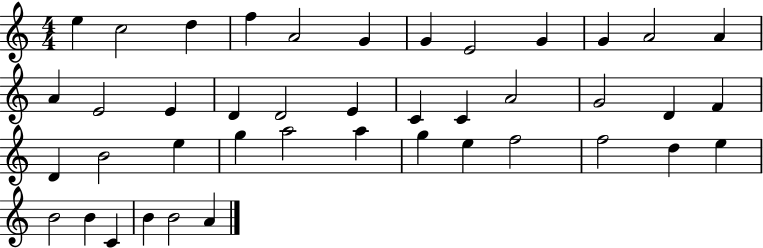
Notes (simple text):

E5/q C5/h D5/q F5/q A4/h G4/q G4/q E4/h G4/q G4/q A4/h A4/q A4/q E4/h E4/q D4/q D4/h E4/q C4/q C4/q A4/h G4/h D4/q F4/q D4/q B4/h E5/q G5/q A5/h A5/q G5/q E5/q F5/h F5/h D5/q E5/q B4/h B4/q C4/q B4/q B4/h A4/q